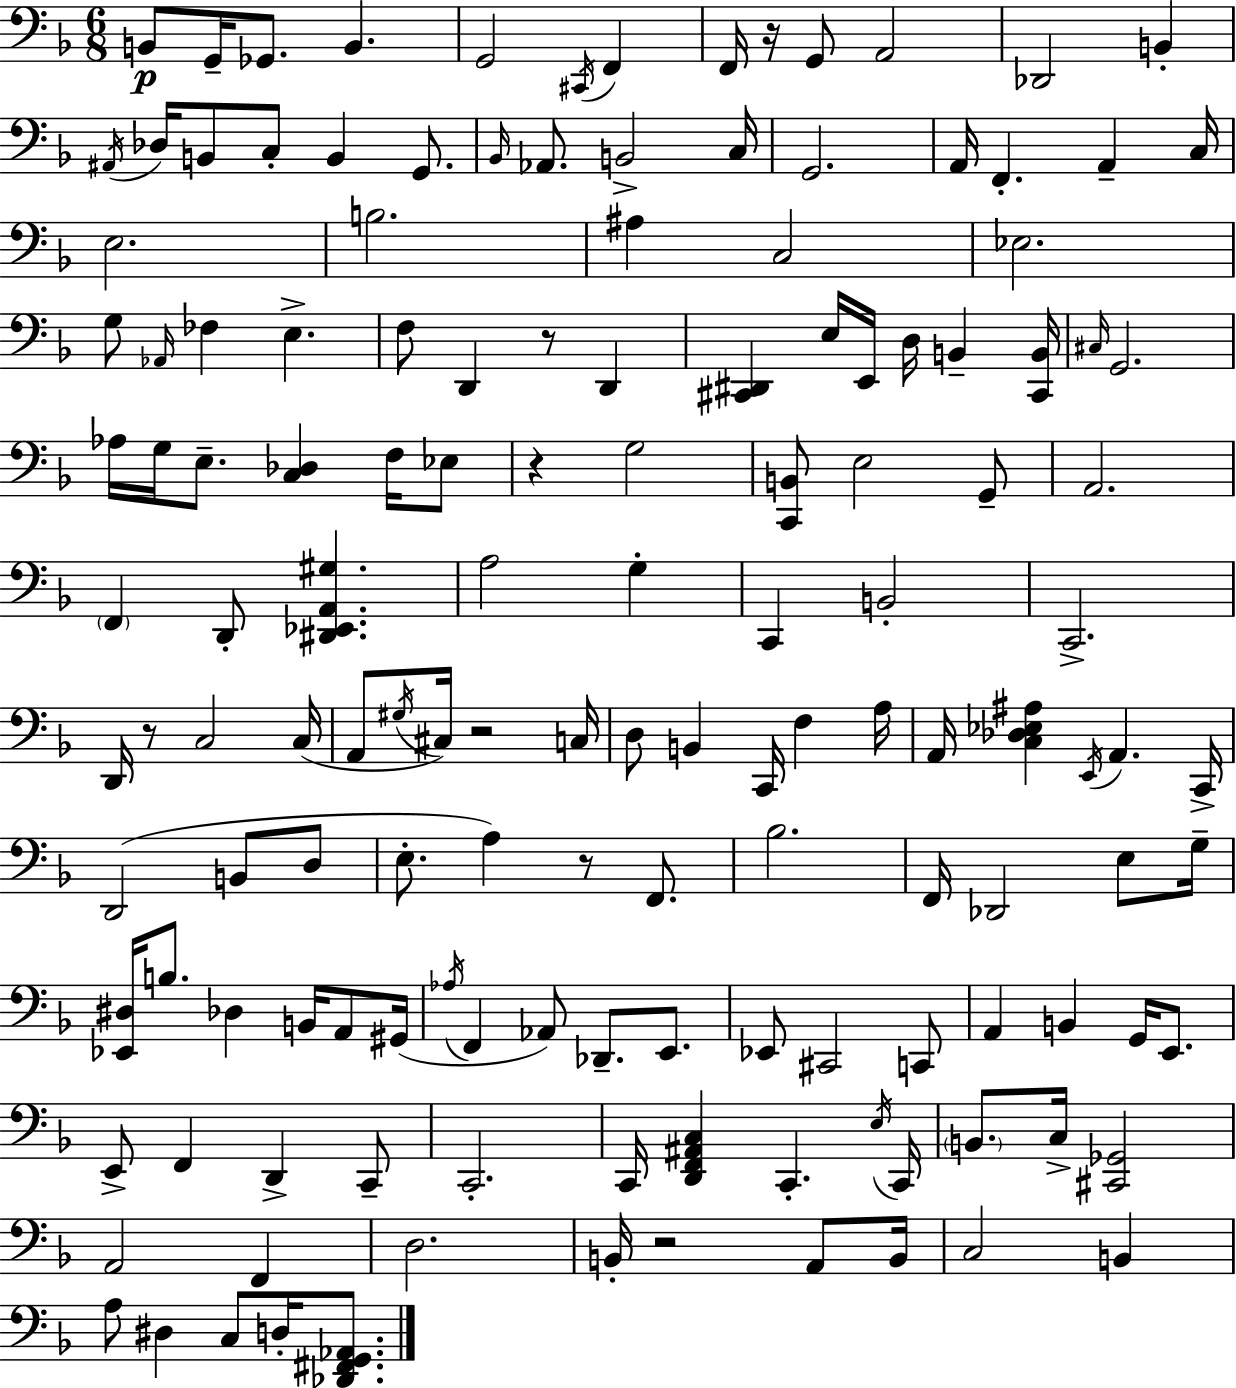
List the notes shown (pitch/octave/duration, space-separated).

B2/e G2/s Gb2/e. B2/q. G2/h {C#2/s} F2/q F2/s R/s G2/e A2/h Db2/h B2/q {A#2/s} Db3/s B2/e C3/e B2/q G2/e. {Bb2/s} Ab2/e. B2/h C3/s G2/h. A2/s F2/q. A2/q C3/s E3/h. B3/h. A#3/q C3/h Eb3/h. G3/e {Ab2/s} Fb3/q E3/q. F3/e D2/q R/e D2/q [C#2,D#2]/q E3/s E2/s D3/s B2/q [C#2,B2]/s {C#3/s} G2/h. Ab3/s G3/s E3/e. [C3,Db3]/q F3/s Eb3/e R/q G3/h [C2,B2]/e E3/h G2/e A2/h. F2/q D2/e [D#2,Eb2,A2,G#3]/q. A3/h G3/q C2/q B2/h C2/h. D2/s R/e C3/h C3/s A2/e {G#3/s} C#3/s R/h C3/s D3/e B2/q C2/s F3/q A3/s A2/s [C3,Db3,Eb3,A#3]/q {E2/s} A2/q. C2/s D2/h B2/e D3/e E3/e. A3/q R/e F2/e. Bb3/h. F2/s Db2/h E3/e G3/s [Eb2,D#3]/s B3/e. Db3/q B2/s A2/e G#2/s {Ab3/s} F2/q Ab2/e Db2/e. E2/e. Eb2/e C#2/h C2/e A2/q B2/q G2/s E2/e. E2/e F2/q D2/q C2/e C2/h. C2/s [D2,F2,A#2,C3]/q C2/q. {E3/s} C2/s B2/e. C3/s [C#2,Gb2]/h A2/h F2/q D3/h. B2/s R/h A2/e B2/s C3/h B2/q A3/e D#3/q C3/e D3/s [Db2,F#2,G2,Ab2]/e.